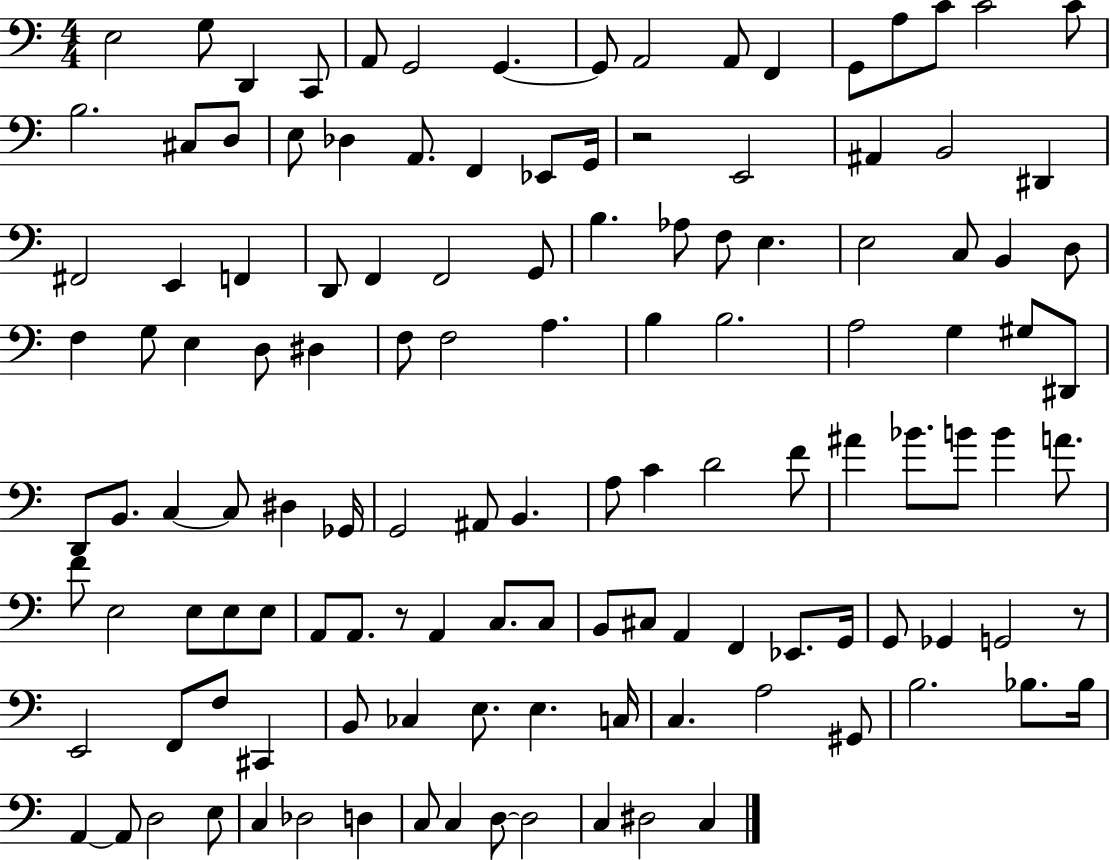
E3/h G3/e D2/q C2/e A2/e G2/h G2/q. G2/e A2/h A2/e F2/q G2/e A3/e C4/e C4/h C4/e B3/h. C#3/e D3/e E3/e Db3/q A2/e. F2/q Eb2/e G2/s R/h E2/h A#2/q B2/h D#2/q F#2/h E2/q F2/q D2/e F2/q F2/h G2/e B3/q. Ab3/e F3/e E3/q. E3/h C3/e B2/q D3/e F3/q G3/e E3/q D3/e D#3/q F3/e F3/h A3/q. B3/q B3/h. A3/h G3/q G#3/e D#2/e D2/e B2/e. C3/q C3/e D#3/q Gb2/s G2/h A#2/e B2/q. A3/e C4/q D4/h F4/e A#4/q Bb4/e. B4/e B4/q A4/e. F4/e E3/h E3/e E3/e E3/e A2/e A2/e. R/e A2/q C3/e. C3/e B2/e C#3/e A2/q F2/q Eb2/e. G2/s G2/e Gb2/q G2/h R/e E2/h F2/e F3/e C#2/q B2/e Cb3/q E3/e. E3/q. C3/s C3/q. A3/h G#2/e B3/h. Bb3/e. Bb3/s A2/q A2/e D3/h E3/e C3/q Db3/h D3/q C3/e C3/q D3/e D3/h C3/q D#3/h C3/q